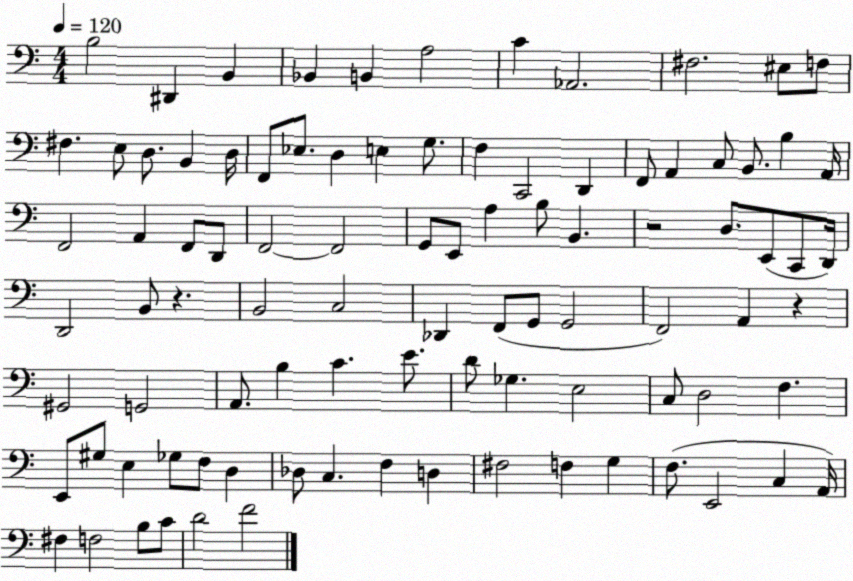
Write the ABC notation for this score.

X:1
T:
M:4/4
L:1/8
Q:1/4=120
K:C clef=bass
B,4 ^D,,2 B,,2 | _B,,2 =B,,2 A,4 | C2 _A,,6 | ^F,6 ^E, =F, |
^F,3 E, D,3/2 B,,2 D,/2 | F,, _E,3/2 D,2 =E,2 G,3/2 | F,2 C,,4 D,,2 | F,, A,,2 C, B,,3/2 B,2 A,,/2 |
F,,4 A,,2 F,, D,, | F,,4- F,,4 | G,, E,, A,2 B, B,,3 | z4 D,3/2 (E,, C,, D,,/2) |
D,,4 B,, z3 | B,,4 C,4 | _D,,2 (F,, G,, G,,4 | F,,4) A,,2 z2 |
^G,,4 =G,,4 | A,,3/2 B,2 C3 E3/2 | D _G,3 E,4 | C, D,4 F,3 |
E,, ^G, E,2 _G, F, D,2 | _D, C,3 F,2 =D,2 | ^F,4 =F,2 G,2 | (F,3/2 E,,4 C,2 A,,/2) |
^F,2 =F,4 B, C | D4 F4 |]